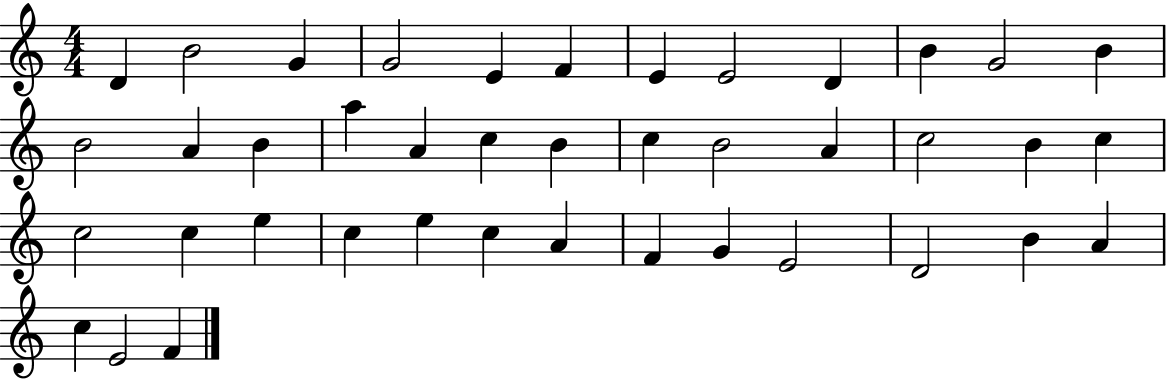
D4/q B4/h G4/q G4/h E4/q F4/q E4/q E4/h D4/q B4/q G4/h B4/q B4/h A4/q B4/q A5/q A4/q C5/q B4/q C5/q B4/h A4/q C5/h B4/q C5/q C5/h C5/q E5/q C5/q E5/q C5/q A4/q F4/q G4/q E4/h D4/h B4/q A4/q C5/q E4/h F4/q